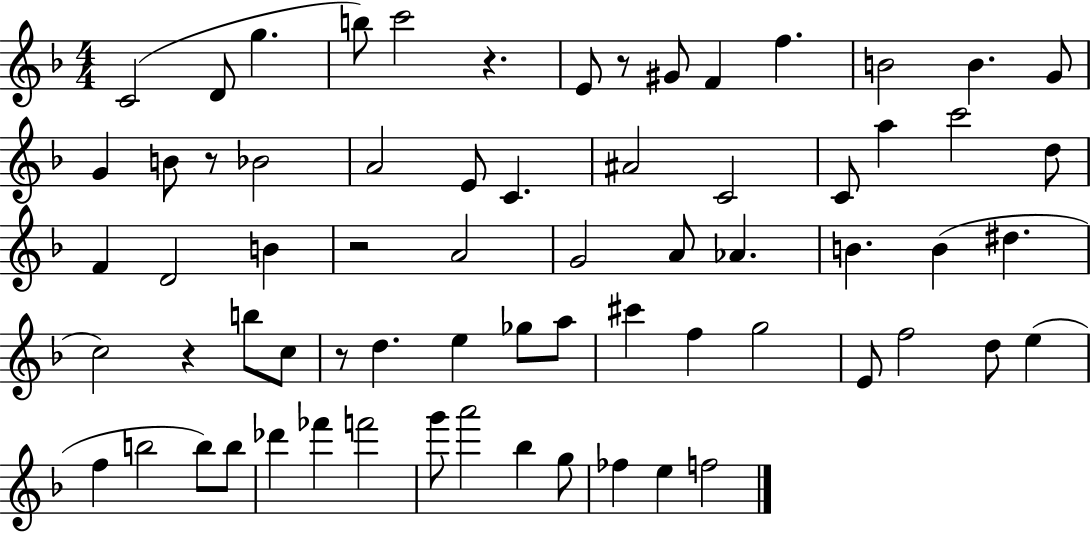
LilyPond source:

{
  \clef treble
  \numericTimeSignature
  \time 4/4
  \key f \major
  c'2( d'8 g''4. | b''8) c'''2 r4. | e'8 r8 gis'8 f'4 f''4. | b'2 b'4. g'8 | \break g'4 b'8 r8 bes'2 | a'2 e'8 c'4. | ais'2 c'2 | c'8 a''4 c'''2 d''8 | \break f'4 d'2 b'4 | r2 a'2 | g'2 a'8 aes'4. | b'4. b'4( dis''4. | \break c''2) r4 b''8 c''8 | r8 d''4. e''4 ges''8 a''8 | cis'''4 f''4 g''2 | e'8 f''2 d''8 e''4( | \break f''4 b''2 b''8) b''8 | des'''4 fes'''4 f'''2 | g'''8 a'''2 bes''4 g''8 | fes''4 e''4 f''2 | \break \bar "|."
}